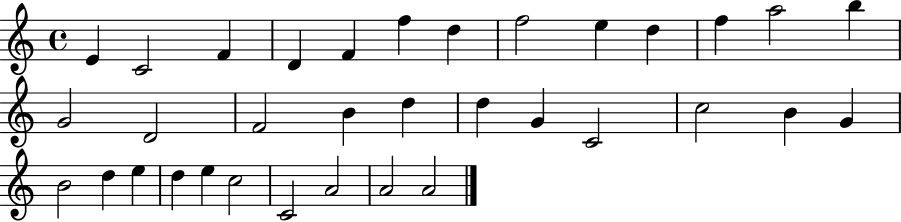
{
  \clef treble
  \time 4/4
  \defaultTimeSignature
  \key c \major
  e'4 c'2 f'4 | d'4 f'4 f''4 d''4 | f''2 e''4 d''4 | f''4 a''2 b''4 | \break g'2 d'2 | f'2 b'4 d''4 | d''4 g'4 c'2 | c''2 b'4 g'4 | \break b'2 d''4 e''4 | d''4 e''4 c''2 | c'2 a'2 | a'2 a'2 | \break \bar "|."
}